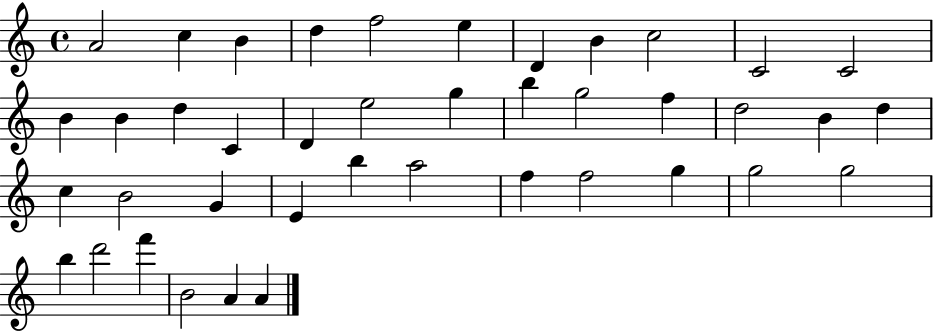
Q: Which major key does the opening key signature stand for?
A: C major